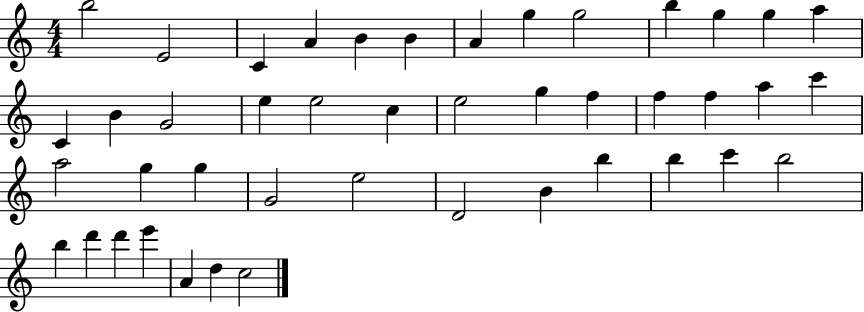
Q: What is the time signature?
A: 4/4